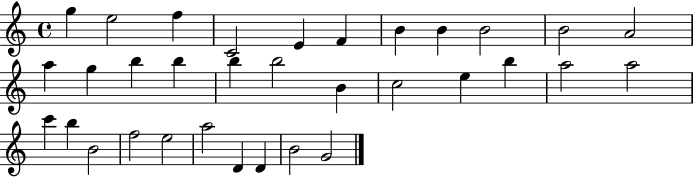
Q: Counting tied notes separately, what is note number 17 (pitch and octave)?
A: B5